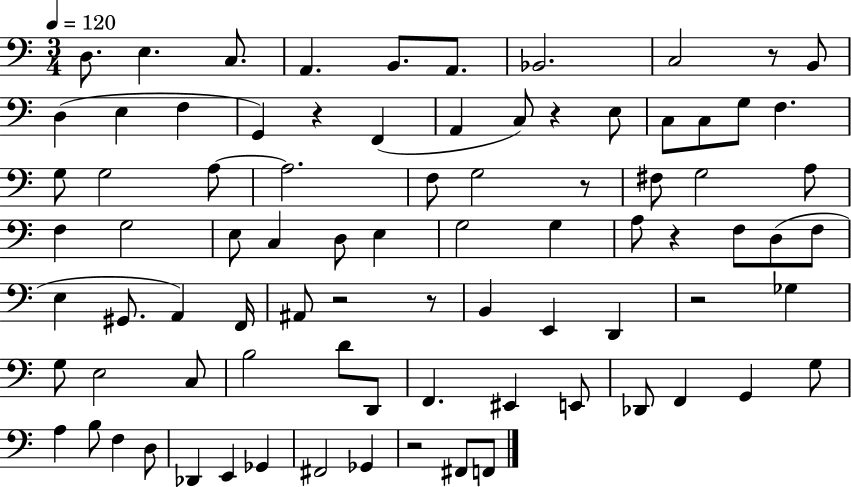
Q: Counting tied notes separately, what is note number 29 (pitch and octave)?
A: G3